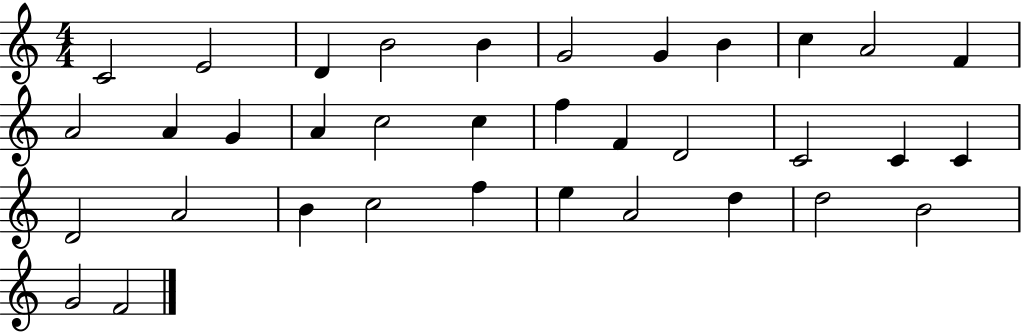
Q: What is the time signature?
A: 4/4